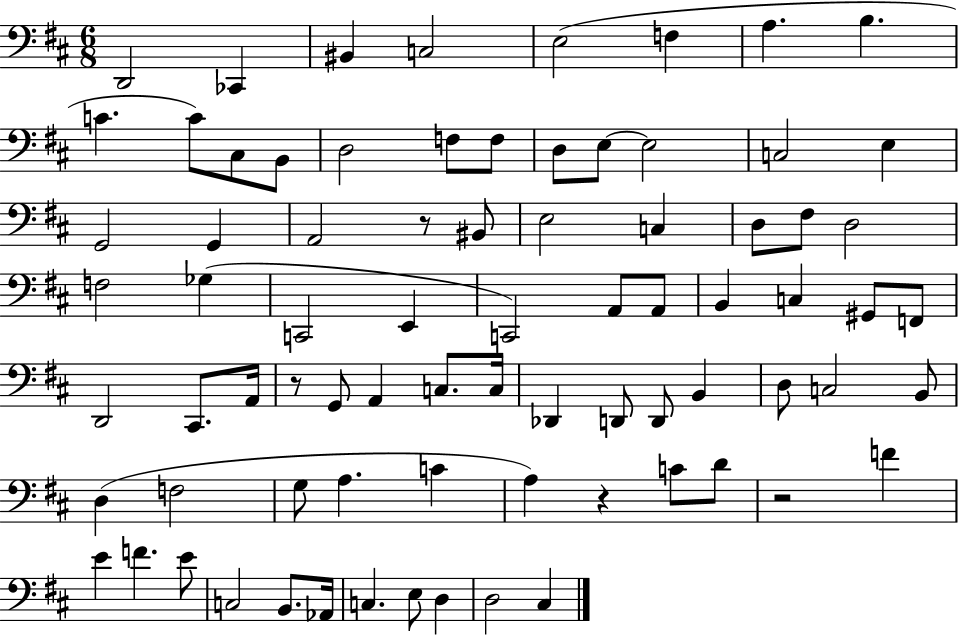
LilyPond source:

{
  \clef bass
  \numericTimeSignature
  \time 6/8
  \key d \major
  d,2 ces,4 | bis,4 c2 | e2( f4 | a4. b4. | \break c'4. c'8) cis8 b,8 | d2 f8 f8 | d8 e8~ e2 | c2 e4 | \break g,2 g,4 | a,2 r8 bis,8 | e2 c4 | d8 fis8 d2 | \break f2 ges4( | c,2 e,4 | c,2) a,8 a,8 | b,4 c4 gis,8 f,8 | \break d,2 cis,8. a,16 | r8 g,8 a,4 c8. c16 | des,4 d,8 d,8 b,4 | d8 c2 b,8 | \break d4( f2 | g8 a4. c'4 | a4) r4 c'8 d'8 | r2 f'4 | \break e'4 f'4. e'8 | c2 b,8. aes,16 | c4. e8 d4 | d2 cis4 | \break \bar "|."
}